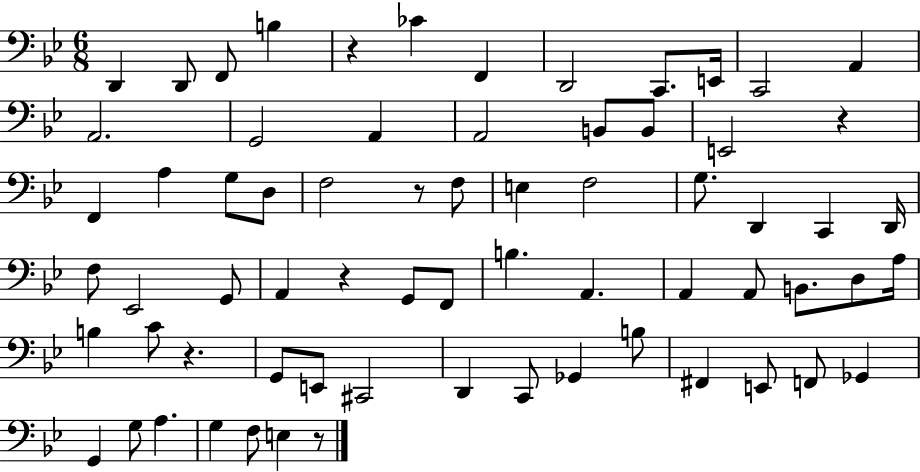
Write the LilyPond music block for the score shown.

{
  \clef bass
  \numericTimeSignature
  \time 6/8
  \key bes \major
  d,4 d,8 f,8 b4 | r4 ces'4 f,4 | d,2 c,8. e,16 | c,2 a,4 | \break a,2. | g,2 a,4 | a,2 b,8 b,8 | e,2 r4 | \break f,4 a4 g8 d8 | f2 r8 f8 | e4 f2 | g8. d,4 c,4 d,16 | \break f8 ees,2 g,8 | a,4 r4 g,8 f,8 | b4. a,4. | a,4 a,8 b,8. d8 a16 | \break b4 c'8 r4. | g,8 e,8 cis,2 | d,4 c,8 ges,4 b8 | fis,4 e,8 f,8 ges,4 | \break g,4 g8 a4. | g4 f8 e4 r8 | \bar "|."
}